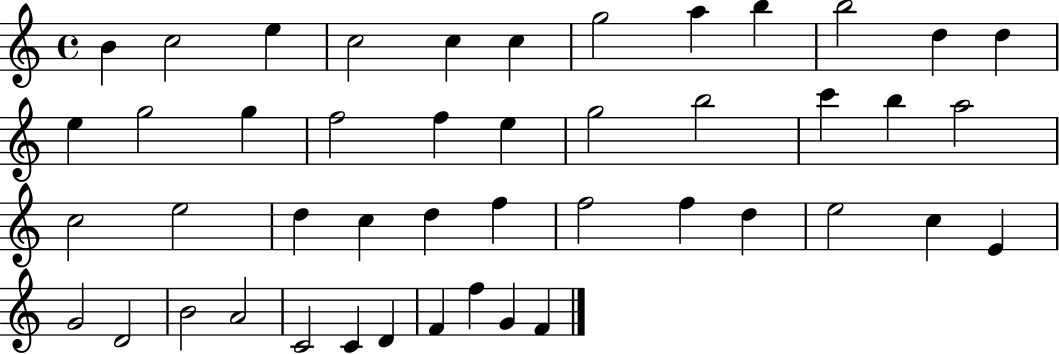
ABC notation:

X:1
T:
M:C
L:1/8
K:C
B2 c4 e2 | c4 c2 c2 | g4 a2 b2 | b4 d2 d2 |
e2 g4 g2 | f4 f2 e2 | g4 b4 | c'2 b2 a4 |
c4 e4 | d2 c2 d2 f2 | f4 f2 d2 | e4 c2 E2 |
G4 D4 | B4 A4 | C4 C2 D2 | F2 f2 G2 F2 |]